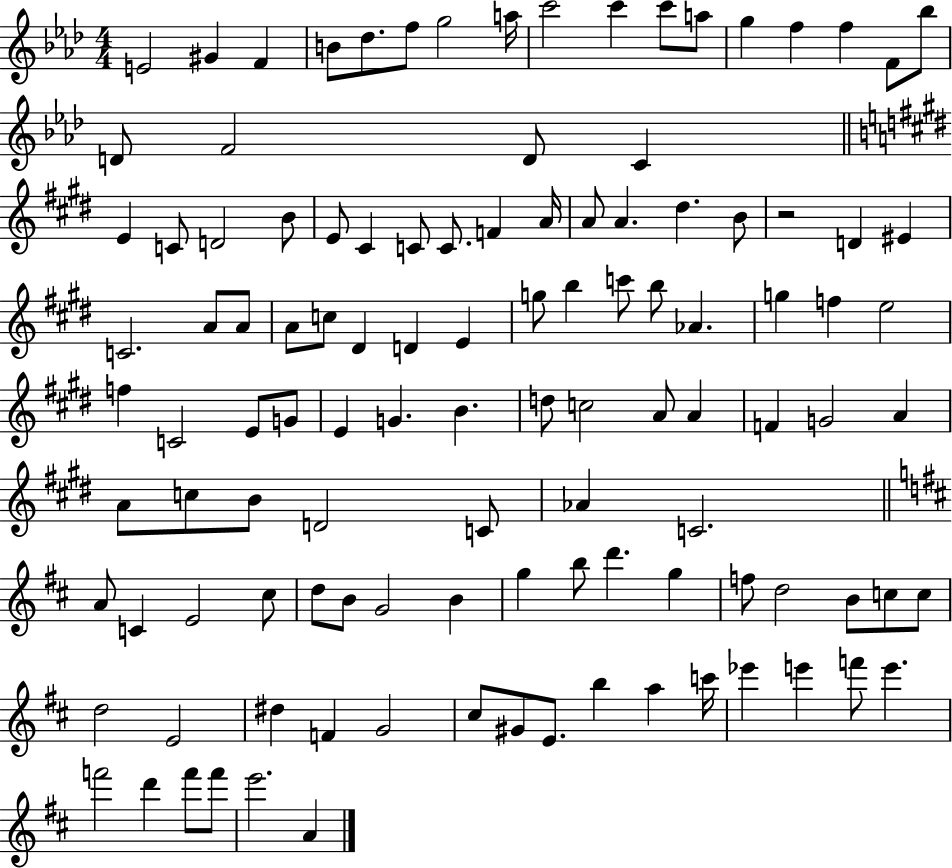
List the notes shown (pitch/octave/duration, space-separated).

E4/h G#4/q F4/q B4/e Db5/e. F5/e G5/h A5/s C6/h C6/q C6/e A5/e G5/q F5/q F5/q F4/e Bb5/e D4/e F4/h D4/e C4/q E4/q C4/e D4/h B4/e E4/e C#4/q C4/e C4/e. F4/q A4/s A4/e A4/q. D#5/q. B4/e R/h D4/q E#4/q C4/h. A4/e A4/e A4/e C5/e D#4/q D4/q E4/q G5/e B5/q C6/e B5/e Ab4/q. G5/q F5/q E5/h F5/q C4/h E4/e G4/e E4/q G4/q. B4/q. D5/e C5/h A4/e A4/q F4/q G4/h A4/q A4/e C5/e B4/e D4/h C4/e Ab4/q C4/h. A4/e C4/q E4/h C#5/e D5/e B4/e G4/h B4/q G5/q B5/e D6/q. G5/q F5/e D5/h B4/e C5/e C5/e D5/h E4/h D#5/q F4/q G4/h C#5/e G#4/e E4/e. B5/q A5/q C6/s Eb6/q E6/q F6/e E6/q. F6/h D6/q F6/e F6/e E6/h. A4/q